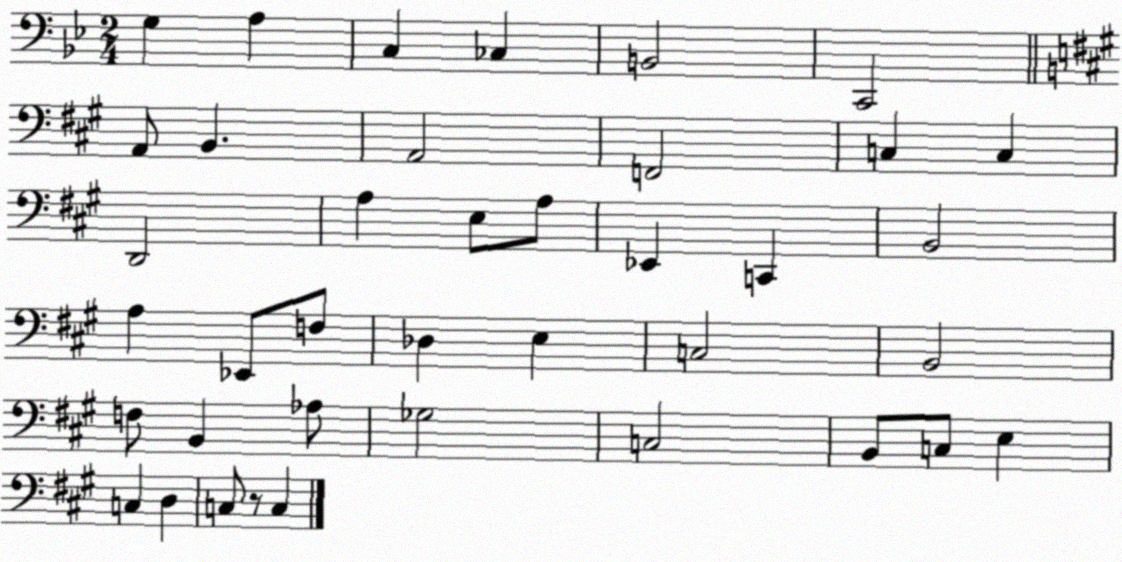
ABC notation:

X:1
T:
M:2/4
L:1/8
K:Bb clef=bass
G,2 A,2 | C,2 _C,2 | =B,,4 | C,,4 ||
K:A clef=bass
A,, B,,3 | A,,4 | =F,,4 | =C,2 =C,2 |
D,,4 | A,2 E, A, | _E,,2 =C,,2 | B,,4 |
A,2 _E,, =F, | _D,2 E,2 | =C,4 | B,,4 |
=F, B,,2 _A, | _G,4 | =C,4 | B,, =C, E,2 |
=C,2 D,2 | =C, z =C,2 |]